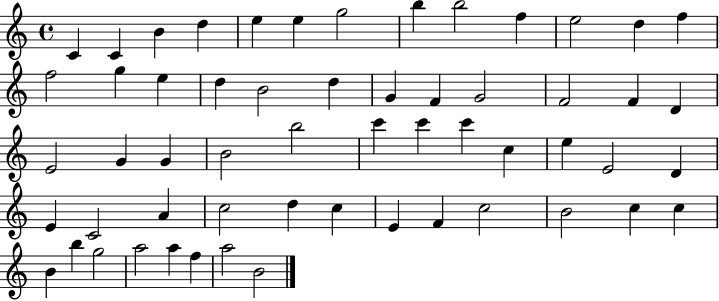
C4/q C4/q B4/q D5/q E5/q E5/q G5/h B5/q B5/h F5/q E5/h D5/q F5/q F5/h G5/q E5/q D5/q B4/h D5/q G4/q F4/q G4/h F4/h F4/q D4/q E4/h G4/q G4/q B4/h B5/h C6/q C6/q C6/q C5/q E5/q E4/h D4/q E4/q C4/h A4/q C5/h D5/q C5/q E4/q F4/q C5/h B4/h C5/q C5/q B4/q B5/q G5/h A5/h A5/q F5/q A5/h B4/h